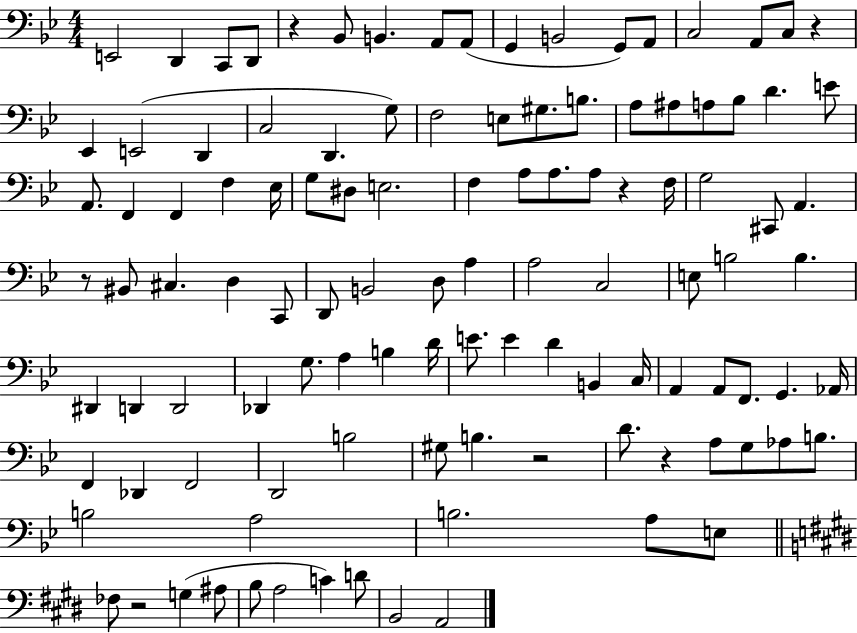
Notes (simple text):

E2/h D2/q C2/e D2/e R/q Bb2/e B2/q. A2/e A2/e G2/q B2/h G2/e A2/e C3/h A2/e C3/e R/q Eb2/q E2/h D2/q C3/h D2/q. G3/e F3/h E3/e G#3/e. B3/e. A3/e A#3/e A3/e Bb3/e D4/q. E4/e A2/e. F2/q F2/q F3/q Eb3/s G3/e D#3/e E3/h. F3/q A3/e A3/e. A3/e R/q F3/s G3/h C#2/e A2/q. R/e B#2/e C#3/q. D3/q C2/e D2/e B2/h D3/e A3/q A3/h C3/h E3/e B3/h B3/q. D#2/q D2/q D2/h Db2/q G3/e. A3/q B3/q D4/s E4/e. E4/q D4/q B2/q C3/s A2/q A2/e F2/e. G2/q. Ab2/s F2/q Db2/q F2/h D2/h B3/h G#3/e B3/q. R/h D4/e. R/q A3/e G3/e Ab3/e B3/e. B3/h A3/h B3/h. A3/e E3/e Fb3/e R/h G3/q A#3/e B3/e A3/h C4/q D4/e B2/h A2/h